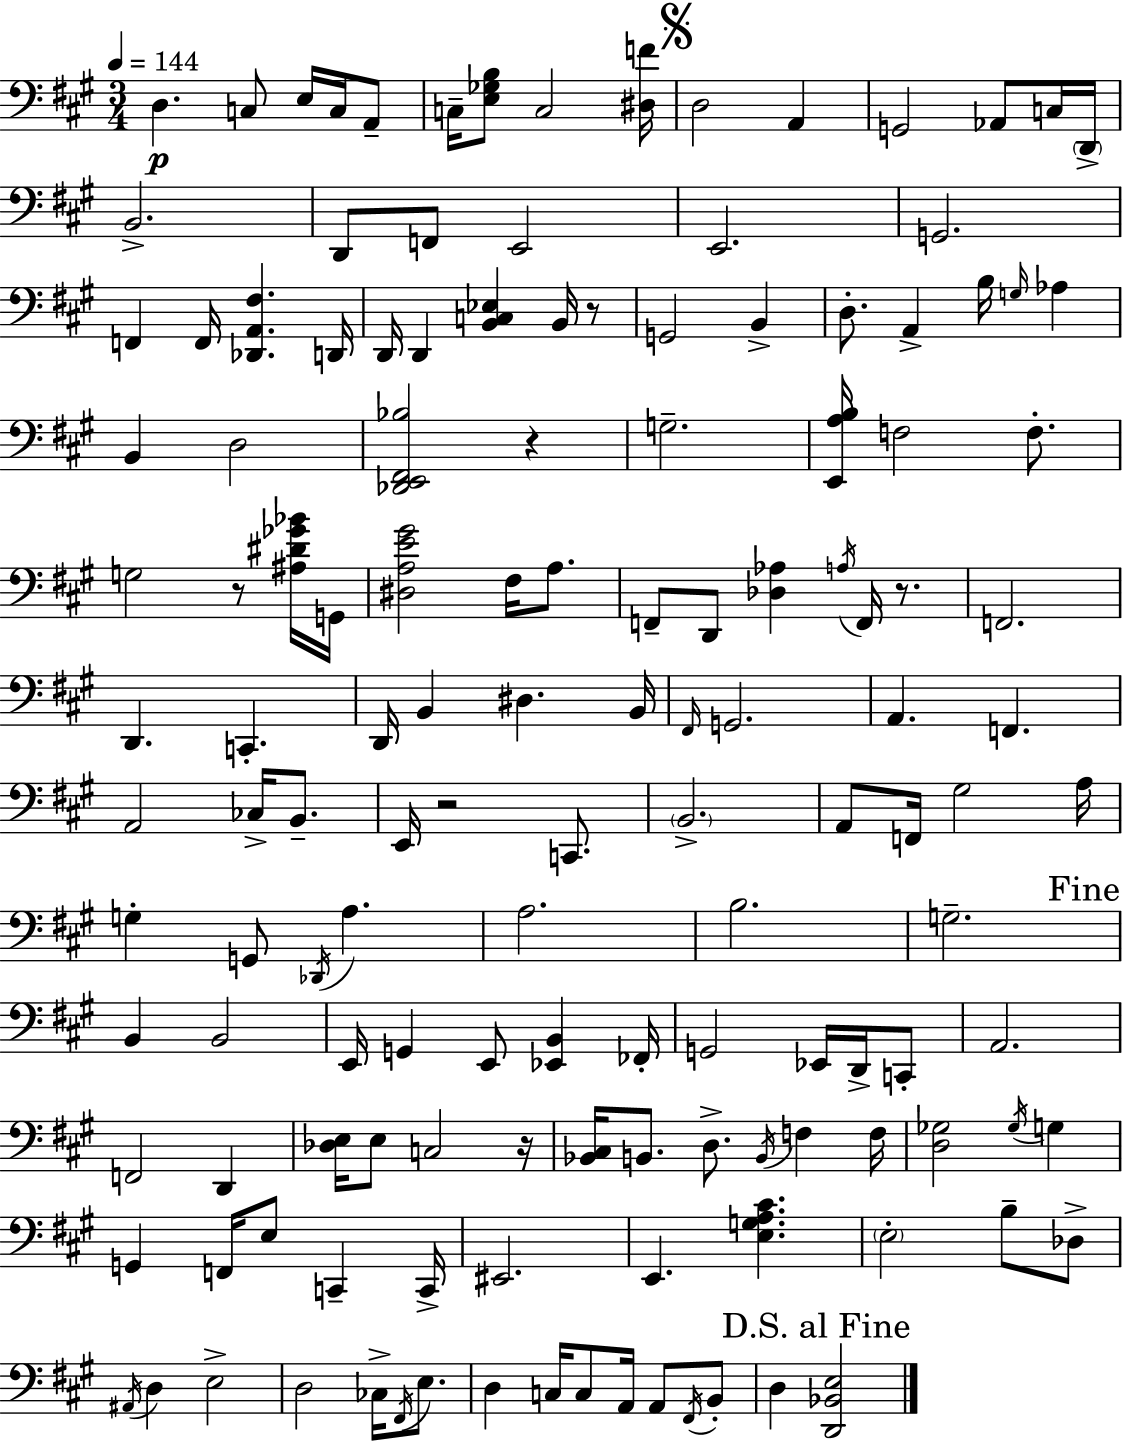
X:1
T:
M:3/4
L:1/8
Q:1/4=144
K:A clef=bass
!p!D,3 =C, E,/2 =C,/2 !tenuto!A,, | !tenuto!=C,/2 [E,_G,B,] =C,4 [^D,=F]/2 !segno!| D,4 A,,2 | =G,,4 _A,, =C,/2 !accent!D,,/2 |
!accent!B,,6 | D,, =F,, E,,4 | E,,6 | =G,,6 |
=F,,2 =F,,/2 [_D,,A,,^F,]3 =D,,/2 | D,,/2 D,,2 [B,,=C,_E,]2 B,,/2 z | =G,,4 !accent!B,,2 | .D,3/2 !accent!A,,2 B,/2 {=G,/2} _A,2 |
B,,2 D,4 | [_D,,E,,F,,_B,]4 z2 | !tenuto!=G,6 | [E,,A,B,]/2 =F,4 .=F,3/2 |
=G,4 z [^A,^D_G_B]/2 =G,,/2 | [^D,A,EG]4 F,/2 A,3/2 | !tenuto!=F,, D,, [_D,_A,]2 {/=A,/2} =F,,/2 z3/2 | =F,,6 |
D,,3 .=C,,3 | D,,/2 B,,2 ^D,3 B,,/2 | {F,,/2} =G,,6 | A,,3 =F,,3 |
A,,4 !accent!_C,/2 !tenuto!B,,3/2 | E,,/2 z4 =C,,3/2 | !accent!B,,6 | A,, =F,,/2 G,4 A,/2 |
.=G,2 =G,, {/_D,,/2} A,3 | A,6 | B,6 | !tenuto!=G,6 "^Fine"|
B,,2 B,,4 | E,,/2 =G,,2 E,, [_E,,B,,]2 ._F,,/2 | =G,,4 _E,,/2 !accent!D,,/2 .=C,, | A,,6 |
=F,,4 D,,2 | [_D,E,]/2 E, =C,4 z/2 | [_B,,C,]/2 =B,,3/2 !accent!D,3/2 {/=B,,/2} =F,2 =F,/2 | [D,_G,]4 {/_G,/2} =G,2 |
=G,,2 =F,,/2 E, !tenuto!=C,,2 !accent!=C,,/2 | ^E,,6 | E,,3 [E,=G,A,C]3 | .E,4 !tenuto!B, !accent!_D, |
{/^A,,/2} D,2 !accent!E,4 | D,4 !accent!_C,/2 {/F,,/2} E,3/2 | D,2 =C,/2 =C, A,,/2 A,, {/F,,/2} .B,, | D,2 [D,,_B,,E,]4 "^D.S. al Fine"|]